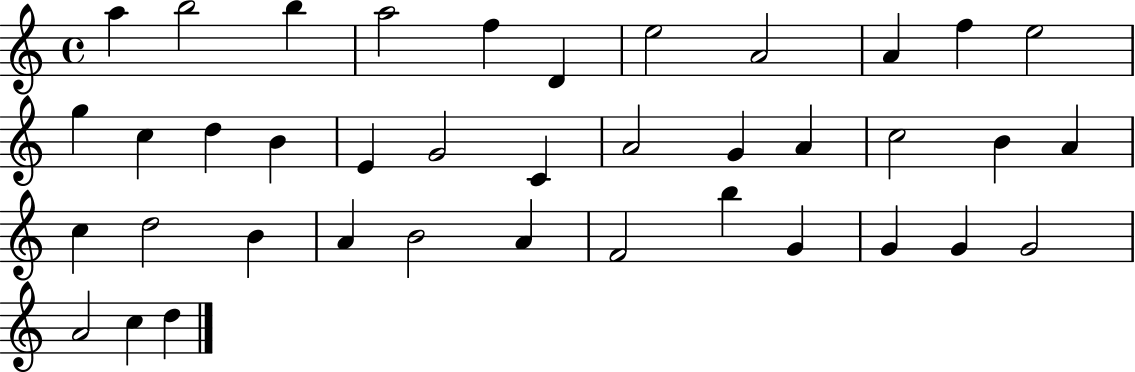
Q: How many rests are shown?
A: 0